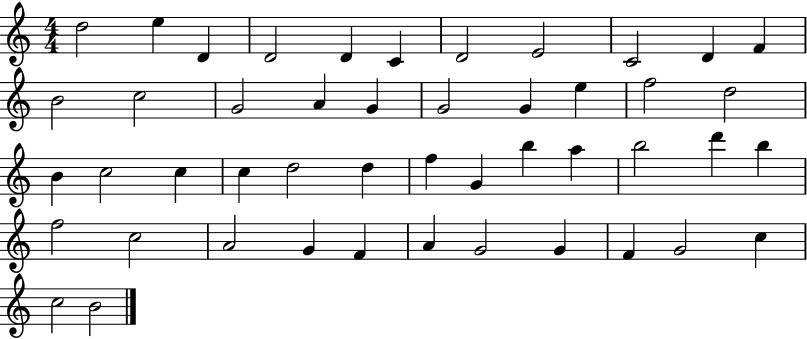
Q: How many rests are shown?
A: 0